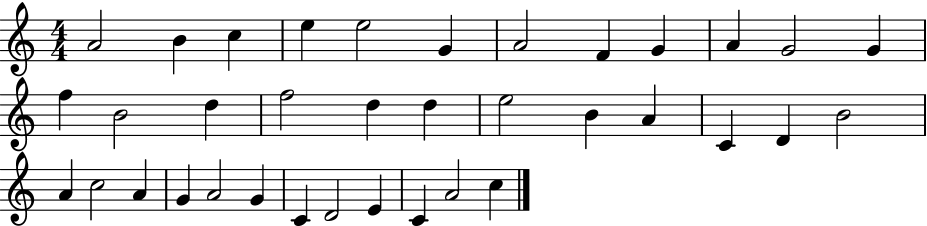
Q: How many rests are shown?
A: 0